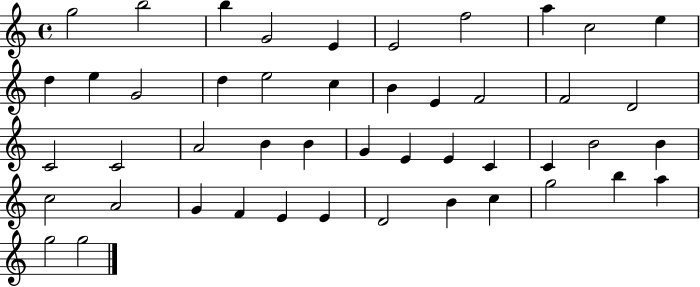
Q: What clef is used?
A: treble